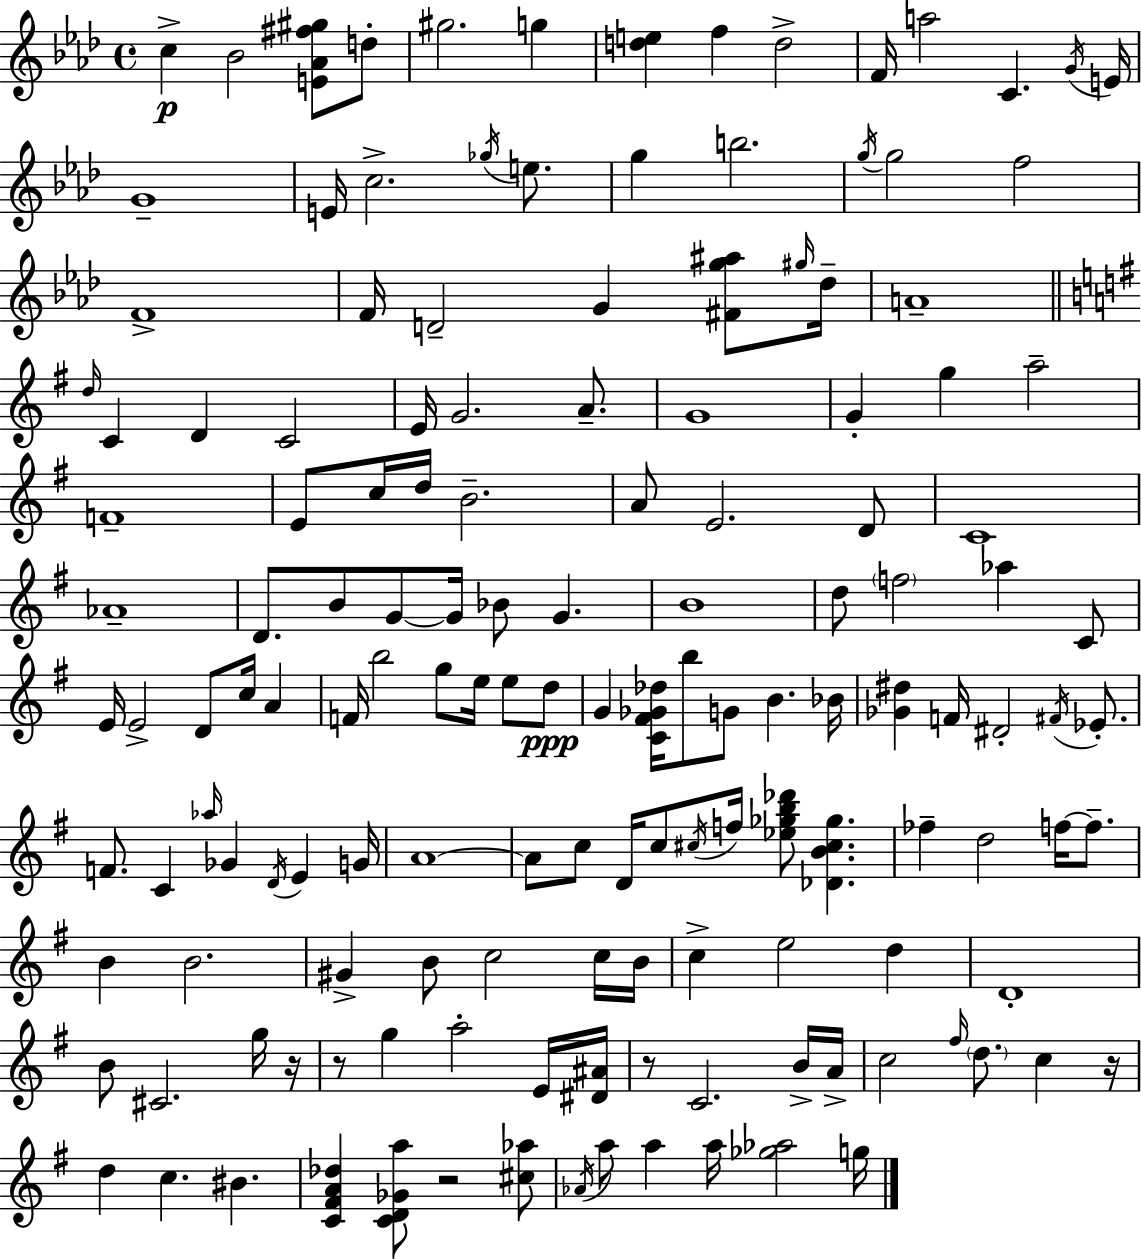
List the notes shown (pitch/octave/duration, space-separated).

C5/q Bb4/h [E4,Ab4,F#5,G#5]/e D5/e G#5/h. G5/q [D5,E5]/q F5/q D5/h F4/s A5/h C4/q. {G4/s} E4/s G4/w E4/s C5/h. {Gb5/s} E5/e. G5/q B5/h. {G5/s} G5/h F5/h F4/w F4/s D4/h G4/q [F#4,G5,A#5]/e {G#5/s} Db5/s A4/w {D5/s} C4/q D4/q C4/h E4/s G4/h. A4/e. G4/w G4/q G5/q A5/h F4/w E4/e C5/s D5/s B4/h. A4/e E4/h. D4/e C4/w Ab4/w D4/e. B4/e G4/e G4/s Bb4/e G4/q. B4/w D5/e F5/h Ab5/q C4/e E4/s E4/h D4/e C5/s A4/q F4/s B5/h G5/e E5/s E5/e D5/e G4/q [C4,F#4,Gb4,Db5]/s B5/e G4/e B4/q. Bb4/s [Gb4,D#5]/q F4/s D#4/h {F#4/s} Eb4/e. F4/e. C4/q {Ab5/s} Gb4/q {D4/s} E4/q G4/s A4/w A4/e C5/e D4/s C5/e {C#5/s} F5/s [Eb5,Gb5,B5,Db6]/e [Db4,B4,C#5,Gb5]/q. Fb5/q D5/h F5/s F5/e. B4/q B4/h. G#4/q B4/e C5/h C5/s B4/s C5/q E5/h D5/q D4/w B4/e C#4/h. G5/s R/s R/e G5/q A5/h E4/s [D#4,A#4]/s R/e C4/h. B4/s A4/s C5/h {F#5/s} D5/e. C5/q R/s D5/q C5/q. B#4/q. [C4,F#4,A4,Db5]/q [C4,D4,Gb4,A5]/e R/h [C#5,Ab5]/e {Ab4/s} A5/e A5/q A5/s [Gb5,Ab5]/h G5/s